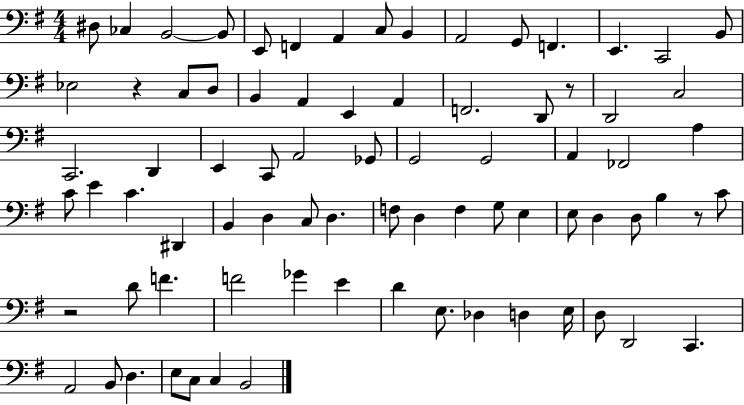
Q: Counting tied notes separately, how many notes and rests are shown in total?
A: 79